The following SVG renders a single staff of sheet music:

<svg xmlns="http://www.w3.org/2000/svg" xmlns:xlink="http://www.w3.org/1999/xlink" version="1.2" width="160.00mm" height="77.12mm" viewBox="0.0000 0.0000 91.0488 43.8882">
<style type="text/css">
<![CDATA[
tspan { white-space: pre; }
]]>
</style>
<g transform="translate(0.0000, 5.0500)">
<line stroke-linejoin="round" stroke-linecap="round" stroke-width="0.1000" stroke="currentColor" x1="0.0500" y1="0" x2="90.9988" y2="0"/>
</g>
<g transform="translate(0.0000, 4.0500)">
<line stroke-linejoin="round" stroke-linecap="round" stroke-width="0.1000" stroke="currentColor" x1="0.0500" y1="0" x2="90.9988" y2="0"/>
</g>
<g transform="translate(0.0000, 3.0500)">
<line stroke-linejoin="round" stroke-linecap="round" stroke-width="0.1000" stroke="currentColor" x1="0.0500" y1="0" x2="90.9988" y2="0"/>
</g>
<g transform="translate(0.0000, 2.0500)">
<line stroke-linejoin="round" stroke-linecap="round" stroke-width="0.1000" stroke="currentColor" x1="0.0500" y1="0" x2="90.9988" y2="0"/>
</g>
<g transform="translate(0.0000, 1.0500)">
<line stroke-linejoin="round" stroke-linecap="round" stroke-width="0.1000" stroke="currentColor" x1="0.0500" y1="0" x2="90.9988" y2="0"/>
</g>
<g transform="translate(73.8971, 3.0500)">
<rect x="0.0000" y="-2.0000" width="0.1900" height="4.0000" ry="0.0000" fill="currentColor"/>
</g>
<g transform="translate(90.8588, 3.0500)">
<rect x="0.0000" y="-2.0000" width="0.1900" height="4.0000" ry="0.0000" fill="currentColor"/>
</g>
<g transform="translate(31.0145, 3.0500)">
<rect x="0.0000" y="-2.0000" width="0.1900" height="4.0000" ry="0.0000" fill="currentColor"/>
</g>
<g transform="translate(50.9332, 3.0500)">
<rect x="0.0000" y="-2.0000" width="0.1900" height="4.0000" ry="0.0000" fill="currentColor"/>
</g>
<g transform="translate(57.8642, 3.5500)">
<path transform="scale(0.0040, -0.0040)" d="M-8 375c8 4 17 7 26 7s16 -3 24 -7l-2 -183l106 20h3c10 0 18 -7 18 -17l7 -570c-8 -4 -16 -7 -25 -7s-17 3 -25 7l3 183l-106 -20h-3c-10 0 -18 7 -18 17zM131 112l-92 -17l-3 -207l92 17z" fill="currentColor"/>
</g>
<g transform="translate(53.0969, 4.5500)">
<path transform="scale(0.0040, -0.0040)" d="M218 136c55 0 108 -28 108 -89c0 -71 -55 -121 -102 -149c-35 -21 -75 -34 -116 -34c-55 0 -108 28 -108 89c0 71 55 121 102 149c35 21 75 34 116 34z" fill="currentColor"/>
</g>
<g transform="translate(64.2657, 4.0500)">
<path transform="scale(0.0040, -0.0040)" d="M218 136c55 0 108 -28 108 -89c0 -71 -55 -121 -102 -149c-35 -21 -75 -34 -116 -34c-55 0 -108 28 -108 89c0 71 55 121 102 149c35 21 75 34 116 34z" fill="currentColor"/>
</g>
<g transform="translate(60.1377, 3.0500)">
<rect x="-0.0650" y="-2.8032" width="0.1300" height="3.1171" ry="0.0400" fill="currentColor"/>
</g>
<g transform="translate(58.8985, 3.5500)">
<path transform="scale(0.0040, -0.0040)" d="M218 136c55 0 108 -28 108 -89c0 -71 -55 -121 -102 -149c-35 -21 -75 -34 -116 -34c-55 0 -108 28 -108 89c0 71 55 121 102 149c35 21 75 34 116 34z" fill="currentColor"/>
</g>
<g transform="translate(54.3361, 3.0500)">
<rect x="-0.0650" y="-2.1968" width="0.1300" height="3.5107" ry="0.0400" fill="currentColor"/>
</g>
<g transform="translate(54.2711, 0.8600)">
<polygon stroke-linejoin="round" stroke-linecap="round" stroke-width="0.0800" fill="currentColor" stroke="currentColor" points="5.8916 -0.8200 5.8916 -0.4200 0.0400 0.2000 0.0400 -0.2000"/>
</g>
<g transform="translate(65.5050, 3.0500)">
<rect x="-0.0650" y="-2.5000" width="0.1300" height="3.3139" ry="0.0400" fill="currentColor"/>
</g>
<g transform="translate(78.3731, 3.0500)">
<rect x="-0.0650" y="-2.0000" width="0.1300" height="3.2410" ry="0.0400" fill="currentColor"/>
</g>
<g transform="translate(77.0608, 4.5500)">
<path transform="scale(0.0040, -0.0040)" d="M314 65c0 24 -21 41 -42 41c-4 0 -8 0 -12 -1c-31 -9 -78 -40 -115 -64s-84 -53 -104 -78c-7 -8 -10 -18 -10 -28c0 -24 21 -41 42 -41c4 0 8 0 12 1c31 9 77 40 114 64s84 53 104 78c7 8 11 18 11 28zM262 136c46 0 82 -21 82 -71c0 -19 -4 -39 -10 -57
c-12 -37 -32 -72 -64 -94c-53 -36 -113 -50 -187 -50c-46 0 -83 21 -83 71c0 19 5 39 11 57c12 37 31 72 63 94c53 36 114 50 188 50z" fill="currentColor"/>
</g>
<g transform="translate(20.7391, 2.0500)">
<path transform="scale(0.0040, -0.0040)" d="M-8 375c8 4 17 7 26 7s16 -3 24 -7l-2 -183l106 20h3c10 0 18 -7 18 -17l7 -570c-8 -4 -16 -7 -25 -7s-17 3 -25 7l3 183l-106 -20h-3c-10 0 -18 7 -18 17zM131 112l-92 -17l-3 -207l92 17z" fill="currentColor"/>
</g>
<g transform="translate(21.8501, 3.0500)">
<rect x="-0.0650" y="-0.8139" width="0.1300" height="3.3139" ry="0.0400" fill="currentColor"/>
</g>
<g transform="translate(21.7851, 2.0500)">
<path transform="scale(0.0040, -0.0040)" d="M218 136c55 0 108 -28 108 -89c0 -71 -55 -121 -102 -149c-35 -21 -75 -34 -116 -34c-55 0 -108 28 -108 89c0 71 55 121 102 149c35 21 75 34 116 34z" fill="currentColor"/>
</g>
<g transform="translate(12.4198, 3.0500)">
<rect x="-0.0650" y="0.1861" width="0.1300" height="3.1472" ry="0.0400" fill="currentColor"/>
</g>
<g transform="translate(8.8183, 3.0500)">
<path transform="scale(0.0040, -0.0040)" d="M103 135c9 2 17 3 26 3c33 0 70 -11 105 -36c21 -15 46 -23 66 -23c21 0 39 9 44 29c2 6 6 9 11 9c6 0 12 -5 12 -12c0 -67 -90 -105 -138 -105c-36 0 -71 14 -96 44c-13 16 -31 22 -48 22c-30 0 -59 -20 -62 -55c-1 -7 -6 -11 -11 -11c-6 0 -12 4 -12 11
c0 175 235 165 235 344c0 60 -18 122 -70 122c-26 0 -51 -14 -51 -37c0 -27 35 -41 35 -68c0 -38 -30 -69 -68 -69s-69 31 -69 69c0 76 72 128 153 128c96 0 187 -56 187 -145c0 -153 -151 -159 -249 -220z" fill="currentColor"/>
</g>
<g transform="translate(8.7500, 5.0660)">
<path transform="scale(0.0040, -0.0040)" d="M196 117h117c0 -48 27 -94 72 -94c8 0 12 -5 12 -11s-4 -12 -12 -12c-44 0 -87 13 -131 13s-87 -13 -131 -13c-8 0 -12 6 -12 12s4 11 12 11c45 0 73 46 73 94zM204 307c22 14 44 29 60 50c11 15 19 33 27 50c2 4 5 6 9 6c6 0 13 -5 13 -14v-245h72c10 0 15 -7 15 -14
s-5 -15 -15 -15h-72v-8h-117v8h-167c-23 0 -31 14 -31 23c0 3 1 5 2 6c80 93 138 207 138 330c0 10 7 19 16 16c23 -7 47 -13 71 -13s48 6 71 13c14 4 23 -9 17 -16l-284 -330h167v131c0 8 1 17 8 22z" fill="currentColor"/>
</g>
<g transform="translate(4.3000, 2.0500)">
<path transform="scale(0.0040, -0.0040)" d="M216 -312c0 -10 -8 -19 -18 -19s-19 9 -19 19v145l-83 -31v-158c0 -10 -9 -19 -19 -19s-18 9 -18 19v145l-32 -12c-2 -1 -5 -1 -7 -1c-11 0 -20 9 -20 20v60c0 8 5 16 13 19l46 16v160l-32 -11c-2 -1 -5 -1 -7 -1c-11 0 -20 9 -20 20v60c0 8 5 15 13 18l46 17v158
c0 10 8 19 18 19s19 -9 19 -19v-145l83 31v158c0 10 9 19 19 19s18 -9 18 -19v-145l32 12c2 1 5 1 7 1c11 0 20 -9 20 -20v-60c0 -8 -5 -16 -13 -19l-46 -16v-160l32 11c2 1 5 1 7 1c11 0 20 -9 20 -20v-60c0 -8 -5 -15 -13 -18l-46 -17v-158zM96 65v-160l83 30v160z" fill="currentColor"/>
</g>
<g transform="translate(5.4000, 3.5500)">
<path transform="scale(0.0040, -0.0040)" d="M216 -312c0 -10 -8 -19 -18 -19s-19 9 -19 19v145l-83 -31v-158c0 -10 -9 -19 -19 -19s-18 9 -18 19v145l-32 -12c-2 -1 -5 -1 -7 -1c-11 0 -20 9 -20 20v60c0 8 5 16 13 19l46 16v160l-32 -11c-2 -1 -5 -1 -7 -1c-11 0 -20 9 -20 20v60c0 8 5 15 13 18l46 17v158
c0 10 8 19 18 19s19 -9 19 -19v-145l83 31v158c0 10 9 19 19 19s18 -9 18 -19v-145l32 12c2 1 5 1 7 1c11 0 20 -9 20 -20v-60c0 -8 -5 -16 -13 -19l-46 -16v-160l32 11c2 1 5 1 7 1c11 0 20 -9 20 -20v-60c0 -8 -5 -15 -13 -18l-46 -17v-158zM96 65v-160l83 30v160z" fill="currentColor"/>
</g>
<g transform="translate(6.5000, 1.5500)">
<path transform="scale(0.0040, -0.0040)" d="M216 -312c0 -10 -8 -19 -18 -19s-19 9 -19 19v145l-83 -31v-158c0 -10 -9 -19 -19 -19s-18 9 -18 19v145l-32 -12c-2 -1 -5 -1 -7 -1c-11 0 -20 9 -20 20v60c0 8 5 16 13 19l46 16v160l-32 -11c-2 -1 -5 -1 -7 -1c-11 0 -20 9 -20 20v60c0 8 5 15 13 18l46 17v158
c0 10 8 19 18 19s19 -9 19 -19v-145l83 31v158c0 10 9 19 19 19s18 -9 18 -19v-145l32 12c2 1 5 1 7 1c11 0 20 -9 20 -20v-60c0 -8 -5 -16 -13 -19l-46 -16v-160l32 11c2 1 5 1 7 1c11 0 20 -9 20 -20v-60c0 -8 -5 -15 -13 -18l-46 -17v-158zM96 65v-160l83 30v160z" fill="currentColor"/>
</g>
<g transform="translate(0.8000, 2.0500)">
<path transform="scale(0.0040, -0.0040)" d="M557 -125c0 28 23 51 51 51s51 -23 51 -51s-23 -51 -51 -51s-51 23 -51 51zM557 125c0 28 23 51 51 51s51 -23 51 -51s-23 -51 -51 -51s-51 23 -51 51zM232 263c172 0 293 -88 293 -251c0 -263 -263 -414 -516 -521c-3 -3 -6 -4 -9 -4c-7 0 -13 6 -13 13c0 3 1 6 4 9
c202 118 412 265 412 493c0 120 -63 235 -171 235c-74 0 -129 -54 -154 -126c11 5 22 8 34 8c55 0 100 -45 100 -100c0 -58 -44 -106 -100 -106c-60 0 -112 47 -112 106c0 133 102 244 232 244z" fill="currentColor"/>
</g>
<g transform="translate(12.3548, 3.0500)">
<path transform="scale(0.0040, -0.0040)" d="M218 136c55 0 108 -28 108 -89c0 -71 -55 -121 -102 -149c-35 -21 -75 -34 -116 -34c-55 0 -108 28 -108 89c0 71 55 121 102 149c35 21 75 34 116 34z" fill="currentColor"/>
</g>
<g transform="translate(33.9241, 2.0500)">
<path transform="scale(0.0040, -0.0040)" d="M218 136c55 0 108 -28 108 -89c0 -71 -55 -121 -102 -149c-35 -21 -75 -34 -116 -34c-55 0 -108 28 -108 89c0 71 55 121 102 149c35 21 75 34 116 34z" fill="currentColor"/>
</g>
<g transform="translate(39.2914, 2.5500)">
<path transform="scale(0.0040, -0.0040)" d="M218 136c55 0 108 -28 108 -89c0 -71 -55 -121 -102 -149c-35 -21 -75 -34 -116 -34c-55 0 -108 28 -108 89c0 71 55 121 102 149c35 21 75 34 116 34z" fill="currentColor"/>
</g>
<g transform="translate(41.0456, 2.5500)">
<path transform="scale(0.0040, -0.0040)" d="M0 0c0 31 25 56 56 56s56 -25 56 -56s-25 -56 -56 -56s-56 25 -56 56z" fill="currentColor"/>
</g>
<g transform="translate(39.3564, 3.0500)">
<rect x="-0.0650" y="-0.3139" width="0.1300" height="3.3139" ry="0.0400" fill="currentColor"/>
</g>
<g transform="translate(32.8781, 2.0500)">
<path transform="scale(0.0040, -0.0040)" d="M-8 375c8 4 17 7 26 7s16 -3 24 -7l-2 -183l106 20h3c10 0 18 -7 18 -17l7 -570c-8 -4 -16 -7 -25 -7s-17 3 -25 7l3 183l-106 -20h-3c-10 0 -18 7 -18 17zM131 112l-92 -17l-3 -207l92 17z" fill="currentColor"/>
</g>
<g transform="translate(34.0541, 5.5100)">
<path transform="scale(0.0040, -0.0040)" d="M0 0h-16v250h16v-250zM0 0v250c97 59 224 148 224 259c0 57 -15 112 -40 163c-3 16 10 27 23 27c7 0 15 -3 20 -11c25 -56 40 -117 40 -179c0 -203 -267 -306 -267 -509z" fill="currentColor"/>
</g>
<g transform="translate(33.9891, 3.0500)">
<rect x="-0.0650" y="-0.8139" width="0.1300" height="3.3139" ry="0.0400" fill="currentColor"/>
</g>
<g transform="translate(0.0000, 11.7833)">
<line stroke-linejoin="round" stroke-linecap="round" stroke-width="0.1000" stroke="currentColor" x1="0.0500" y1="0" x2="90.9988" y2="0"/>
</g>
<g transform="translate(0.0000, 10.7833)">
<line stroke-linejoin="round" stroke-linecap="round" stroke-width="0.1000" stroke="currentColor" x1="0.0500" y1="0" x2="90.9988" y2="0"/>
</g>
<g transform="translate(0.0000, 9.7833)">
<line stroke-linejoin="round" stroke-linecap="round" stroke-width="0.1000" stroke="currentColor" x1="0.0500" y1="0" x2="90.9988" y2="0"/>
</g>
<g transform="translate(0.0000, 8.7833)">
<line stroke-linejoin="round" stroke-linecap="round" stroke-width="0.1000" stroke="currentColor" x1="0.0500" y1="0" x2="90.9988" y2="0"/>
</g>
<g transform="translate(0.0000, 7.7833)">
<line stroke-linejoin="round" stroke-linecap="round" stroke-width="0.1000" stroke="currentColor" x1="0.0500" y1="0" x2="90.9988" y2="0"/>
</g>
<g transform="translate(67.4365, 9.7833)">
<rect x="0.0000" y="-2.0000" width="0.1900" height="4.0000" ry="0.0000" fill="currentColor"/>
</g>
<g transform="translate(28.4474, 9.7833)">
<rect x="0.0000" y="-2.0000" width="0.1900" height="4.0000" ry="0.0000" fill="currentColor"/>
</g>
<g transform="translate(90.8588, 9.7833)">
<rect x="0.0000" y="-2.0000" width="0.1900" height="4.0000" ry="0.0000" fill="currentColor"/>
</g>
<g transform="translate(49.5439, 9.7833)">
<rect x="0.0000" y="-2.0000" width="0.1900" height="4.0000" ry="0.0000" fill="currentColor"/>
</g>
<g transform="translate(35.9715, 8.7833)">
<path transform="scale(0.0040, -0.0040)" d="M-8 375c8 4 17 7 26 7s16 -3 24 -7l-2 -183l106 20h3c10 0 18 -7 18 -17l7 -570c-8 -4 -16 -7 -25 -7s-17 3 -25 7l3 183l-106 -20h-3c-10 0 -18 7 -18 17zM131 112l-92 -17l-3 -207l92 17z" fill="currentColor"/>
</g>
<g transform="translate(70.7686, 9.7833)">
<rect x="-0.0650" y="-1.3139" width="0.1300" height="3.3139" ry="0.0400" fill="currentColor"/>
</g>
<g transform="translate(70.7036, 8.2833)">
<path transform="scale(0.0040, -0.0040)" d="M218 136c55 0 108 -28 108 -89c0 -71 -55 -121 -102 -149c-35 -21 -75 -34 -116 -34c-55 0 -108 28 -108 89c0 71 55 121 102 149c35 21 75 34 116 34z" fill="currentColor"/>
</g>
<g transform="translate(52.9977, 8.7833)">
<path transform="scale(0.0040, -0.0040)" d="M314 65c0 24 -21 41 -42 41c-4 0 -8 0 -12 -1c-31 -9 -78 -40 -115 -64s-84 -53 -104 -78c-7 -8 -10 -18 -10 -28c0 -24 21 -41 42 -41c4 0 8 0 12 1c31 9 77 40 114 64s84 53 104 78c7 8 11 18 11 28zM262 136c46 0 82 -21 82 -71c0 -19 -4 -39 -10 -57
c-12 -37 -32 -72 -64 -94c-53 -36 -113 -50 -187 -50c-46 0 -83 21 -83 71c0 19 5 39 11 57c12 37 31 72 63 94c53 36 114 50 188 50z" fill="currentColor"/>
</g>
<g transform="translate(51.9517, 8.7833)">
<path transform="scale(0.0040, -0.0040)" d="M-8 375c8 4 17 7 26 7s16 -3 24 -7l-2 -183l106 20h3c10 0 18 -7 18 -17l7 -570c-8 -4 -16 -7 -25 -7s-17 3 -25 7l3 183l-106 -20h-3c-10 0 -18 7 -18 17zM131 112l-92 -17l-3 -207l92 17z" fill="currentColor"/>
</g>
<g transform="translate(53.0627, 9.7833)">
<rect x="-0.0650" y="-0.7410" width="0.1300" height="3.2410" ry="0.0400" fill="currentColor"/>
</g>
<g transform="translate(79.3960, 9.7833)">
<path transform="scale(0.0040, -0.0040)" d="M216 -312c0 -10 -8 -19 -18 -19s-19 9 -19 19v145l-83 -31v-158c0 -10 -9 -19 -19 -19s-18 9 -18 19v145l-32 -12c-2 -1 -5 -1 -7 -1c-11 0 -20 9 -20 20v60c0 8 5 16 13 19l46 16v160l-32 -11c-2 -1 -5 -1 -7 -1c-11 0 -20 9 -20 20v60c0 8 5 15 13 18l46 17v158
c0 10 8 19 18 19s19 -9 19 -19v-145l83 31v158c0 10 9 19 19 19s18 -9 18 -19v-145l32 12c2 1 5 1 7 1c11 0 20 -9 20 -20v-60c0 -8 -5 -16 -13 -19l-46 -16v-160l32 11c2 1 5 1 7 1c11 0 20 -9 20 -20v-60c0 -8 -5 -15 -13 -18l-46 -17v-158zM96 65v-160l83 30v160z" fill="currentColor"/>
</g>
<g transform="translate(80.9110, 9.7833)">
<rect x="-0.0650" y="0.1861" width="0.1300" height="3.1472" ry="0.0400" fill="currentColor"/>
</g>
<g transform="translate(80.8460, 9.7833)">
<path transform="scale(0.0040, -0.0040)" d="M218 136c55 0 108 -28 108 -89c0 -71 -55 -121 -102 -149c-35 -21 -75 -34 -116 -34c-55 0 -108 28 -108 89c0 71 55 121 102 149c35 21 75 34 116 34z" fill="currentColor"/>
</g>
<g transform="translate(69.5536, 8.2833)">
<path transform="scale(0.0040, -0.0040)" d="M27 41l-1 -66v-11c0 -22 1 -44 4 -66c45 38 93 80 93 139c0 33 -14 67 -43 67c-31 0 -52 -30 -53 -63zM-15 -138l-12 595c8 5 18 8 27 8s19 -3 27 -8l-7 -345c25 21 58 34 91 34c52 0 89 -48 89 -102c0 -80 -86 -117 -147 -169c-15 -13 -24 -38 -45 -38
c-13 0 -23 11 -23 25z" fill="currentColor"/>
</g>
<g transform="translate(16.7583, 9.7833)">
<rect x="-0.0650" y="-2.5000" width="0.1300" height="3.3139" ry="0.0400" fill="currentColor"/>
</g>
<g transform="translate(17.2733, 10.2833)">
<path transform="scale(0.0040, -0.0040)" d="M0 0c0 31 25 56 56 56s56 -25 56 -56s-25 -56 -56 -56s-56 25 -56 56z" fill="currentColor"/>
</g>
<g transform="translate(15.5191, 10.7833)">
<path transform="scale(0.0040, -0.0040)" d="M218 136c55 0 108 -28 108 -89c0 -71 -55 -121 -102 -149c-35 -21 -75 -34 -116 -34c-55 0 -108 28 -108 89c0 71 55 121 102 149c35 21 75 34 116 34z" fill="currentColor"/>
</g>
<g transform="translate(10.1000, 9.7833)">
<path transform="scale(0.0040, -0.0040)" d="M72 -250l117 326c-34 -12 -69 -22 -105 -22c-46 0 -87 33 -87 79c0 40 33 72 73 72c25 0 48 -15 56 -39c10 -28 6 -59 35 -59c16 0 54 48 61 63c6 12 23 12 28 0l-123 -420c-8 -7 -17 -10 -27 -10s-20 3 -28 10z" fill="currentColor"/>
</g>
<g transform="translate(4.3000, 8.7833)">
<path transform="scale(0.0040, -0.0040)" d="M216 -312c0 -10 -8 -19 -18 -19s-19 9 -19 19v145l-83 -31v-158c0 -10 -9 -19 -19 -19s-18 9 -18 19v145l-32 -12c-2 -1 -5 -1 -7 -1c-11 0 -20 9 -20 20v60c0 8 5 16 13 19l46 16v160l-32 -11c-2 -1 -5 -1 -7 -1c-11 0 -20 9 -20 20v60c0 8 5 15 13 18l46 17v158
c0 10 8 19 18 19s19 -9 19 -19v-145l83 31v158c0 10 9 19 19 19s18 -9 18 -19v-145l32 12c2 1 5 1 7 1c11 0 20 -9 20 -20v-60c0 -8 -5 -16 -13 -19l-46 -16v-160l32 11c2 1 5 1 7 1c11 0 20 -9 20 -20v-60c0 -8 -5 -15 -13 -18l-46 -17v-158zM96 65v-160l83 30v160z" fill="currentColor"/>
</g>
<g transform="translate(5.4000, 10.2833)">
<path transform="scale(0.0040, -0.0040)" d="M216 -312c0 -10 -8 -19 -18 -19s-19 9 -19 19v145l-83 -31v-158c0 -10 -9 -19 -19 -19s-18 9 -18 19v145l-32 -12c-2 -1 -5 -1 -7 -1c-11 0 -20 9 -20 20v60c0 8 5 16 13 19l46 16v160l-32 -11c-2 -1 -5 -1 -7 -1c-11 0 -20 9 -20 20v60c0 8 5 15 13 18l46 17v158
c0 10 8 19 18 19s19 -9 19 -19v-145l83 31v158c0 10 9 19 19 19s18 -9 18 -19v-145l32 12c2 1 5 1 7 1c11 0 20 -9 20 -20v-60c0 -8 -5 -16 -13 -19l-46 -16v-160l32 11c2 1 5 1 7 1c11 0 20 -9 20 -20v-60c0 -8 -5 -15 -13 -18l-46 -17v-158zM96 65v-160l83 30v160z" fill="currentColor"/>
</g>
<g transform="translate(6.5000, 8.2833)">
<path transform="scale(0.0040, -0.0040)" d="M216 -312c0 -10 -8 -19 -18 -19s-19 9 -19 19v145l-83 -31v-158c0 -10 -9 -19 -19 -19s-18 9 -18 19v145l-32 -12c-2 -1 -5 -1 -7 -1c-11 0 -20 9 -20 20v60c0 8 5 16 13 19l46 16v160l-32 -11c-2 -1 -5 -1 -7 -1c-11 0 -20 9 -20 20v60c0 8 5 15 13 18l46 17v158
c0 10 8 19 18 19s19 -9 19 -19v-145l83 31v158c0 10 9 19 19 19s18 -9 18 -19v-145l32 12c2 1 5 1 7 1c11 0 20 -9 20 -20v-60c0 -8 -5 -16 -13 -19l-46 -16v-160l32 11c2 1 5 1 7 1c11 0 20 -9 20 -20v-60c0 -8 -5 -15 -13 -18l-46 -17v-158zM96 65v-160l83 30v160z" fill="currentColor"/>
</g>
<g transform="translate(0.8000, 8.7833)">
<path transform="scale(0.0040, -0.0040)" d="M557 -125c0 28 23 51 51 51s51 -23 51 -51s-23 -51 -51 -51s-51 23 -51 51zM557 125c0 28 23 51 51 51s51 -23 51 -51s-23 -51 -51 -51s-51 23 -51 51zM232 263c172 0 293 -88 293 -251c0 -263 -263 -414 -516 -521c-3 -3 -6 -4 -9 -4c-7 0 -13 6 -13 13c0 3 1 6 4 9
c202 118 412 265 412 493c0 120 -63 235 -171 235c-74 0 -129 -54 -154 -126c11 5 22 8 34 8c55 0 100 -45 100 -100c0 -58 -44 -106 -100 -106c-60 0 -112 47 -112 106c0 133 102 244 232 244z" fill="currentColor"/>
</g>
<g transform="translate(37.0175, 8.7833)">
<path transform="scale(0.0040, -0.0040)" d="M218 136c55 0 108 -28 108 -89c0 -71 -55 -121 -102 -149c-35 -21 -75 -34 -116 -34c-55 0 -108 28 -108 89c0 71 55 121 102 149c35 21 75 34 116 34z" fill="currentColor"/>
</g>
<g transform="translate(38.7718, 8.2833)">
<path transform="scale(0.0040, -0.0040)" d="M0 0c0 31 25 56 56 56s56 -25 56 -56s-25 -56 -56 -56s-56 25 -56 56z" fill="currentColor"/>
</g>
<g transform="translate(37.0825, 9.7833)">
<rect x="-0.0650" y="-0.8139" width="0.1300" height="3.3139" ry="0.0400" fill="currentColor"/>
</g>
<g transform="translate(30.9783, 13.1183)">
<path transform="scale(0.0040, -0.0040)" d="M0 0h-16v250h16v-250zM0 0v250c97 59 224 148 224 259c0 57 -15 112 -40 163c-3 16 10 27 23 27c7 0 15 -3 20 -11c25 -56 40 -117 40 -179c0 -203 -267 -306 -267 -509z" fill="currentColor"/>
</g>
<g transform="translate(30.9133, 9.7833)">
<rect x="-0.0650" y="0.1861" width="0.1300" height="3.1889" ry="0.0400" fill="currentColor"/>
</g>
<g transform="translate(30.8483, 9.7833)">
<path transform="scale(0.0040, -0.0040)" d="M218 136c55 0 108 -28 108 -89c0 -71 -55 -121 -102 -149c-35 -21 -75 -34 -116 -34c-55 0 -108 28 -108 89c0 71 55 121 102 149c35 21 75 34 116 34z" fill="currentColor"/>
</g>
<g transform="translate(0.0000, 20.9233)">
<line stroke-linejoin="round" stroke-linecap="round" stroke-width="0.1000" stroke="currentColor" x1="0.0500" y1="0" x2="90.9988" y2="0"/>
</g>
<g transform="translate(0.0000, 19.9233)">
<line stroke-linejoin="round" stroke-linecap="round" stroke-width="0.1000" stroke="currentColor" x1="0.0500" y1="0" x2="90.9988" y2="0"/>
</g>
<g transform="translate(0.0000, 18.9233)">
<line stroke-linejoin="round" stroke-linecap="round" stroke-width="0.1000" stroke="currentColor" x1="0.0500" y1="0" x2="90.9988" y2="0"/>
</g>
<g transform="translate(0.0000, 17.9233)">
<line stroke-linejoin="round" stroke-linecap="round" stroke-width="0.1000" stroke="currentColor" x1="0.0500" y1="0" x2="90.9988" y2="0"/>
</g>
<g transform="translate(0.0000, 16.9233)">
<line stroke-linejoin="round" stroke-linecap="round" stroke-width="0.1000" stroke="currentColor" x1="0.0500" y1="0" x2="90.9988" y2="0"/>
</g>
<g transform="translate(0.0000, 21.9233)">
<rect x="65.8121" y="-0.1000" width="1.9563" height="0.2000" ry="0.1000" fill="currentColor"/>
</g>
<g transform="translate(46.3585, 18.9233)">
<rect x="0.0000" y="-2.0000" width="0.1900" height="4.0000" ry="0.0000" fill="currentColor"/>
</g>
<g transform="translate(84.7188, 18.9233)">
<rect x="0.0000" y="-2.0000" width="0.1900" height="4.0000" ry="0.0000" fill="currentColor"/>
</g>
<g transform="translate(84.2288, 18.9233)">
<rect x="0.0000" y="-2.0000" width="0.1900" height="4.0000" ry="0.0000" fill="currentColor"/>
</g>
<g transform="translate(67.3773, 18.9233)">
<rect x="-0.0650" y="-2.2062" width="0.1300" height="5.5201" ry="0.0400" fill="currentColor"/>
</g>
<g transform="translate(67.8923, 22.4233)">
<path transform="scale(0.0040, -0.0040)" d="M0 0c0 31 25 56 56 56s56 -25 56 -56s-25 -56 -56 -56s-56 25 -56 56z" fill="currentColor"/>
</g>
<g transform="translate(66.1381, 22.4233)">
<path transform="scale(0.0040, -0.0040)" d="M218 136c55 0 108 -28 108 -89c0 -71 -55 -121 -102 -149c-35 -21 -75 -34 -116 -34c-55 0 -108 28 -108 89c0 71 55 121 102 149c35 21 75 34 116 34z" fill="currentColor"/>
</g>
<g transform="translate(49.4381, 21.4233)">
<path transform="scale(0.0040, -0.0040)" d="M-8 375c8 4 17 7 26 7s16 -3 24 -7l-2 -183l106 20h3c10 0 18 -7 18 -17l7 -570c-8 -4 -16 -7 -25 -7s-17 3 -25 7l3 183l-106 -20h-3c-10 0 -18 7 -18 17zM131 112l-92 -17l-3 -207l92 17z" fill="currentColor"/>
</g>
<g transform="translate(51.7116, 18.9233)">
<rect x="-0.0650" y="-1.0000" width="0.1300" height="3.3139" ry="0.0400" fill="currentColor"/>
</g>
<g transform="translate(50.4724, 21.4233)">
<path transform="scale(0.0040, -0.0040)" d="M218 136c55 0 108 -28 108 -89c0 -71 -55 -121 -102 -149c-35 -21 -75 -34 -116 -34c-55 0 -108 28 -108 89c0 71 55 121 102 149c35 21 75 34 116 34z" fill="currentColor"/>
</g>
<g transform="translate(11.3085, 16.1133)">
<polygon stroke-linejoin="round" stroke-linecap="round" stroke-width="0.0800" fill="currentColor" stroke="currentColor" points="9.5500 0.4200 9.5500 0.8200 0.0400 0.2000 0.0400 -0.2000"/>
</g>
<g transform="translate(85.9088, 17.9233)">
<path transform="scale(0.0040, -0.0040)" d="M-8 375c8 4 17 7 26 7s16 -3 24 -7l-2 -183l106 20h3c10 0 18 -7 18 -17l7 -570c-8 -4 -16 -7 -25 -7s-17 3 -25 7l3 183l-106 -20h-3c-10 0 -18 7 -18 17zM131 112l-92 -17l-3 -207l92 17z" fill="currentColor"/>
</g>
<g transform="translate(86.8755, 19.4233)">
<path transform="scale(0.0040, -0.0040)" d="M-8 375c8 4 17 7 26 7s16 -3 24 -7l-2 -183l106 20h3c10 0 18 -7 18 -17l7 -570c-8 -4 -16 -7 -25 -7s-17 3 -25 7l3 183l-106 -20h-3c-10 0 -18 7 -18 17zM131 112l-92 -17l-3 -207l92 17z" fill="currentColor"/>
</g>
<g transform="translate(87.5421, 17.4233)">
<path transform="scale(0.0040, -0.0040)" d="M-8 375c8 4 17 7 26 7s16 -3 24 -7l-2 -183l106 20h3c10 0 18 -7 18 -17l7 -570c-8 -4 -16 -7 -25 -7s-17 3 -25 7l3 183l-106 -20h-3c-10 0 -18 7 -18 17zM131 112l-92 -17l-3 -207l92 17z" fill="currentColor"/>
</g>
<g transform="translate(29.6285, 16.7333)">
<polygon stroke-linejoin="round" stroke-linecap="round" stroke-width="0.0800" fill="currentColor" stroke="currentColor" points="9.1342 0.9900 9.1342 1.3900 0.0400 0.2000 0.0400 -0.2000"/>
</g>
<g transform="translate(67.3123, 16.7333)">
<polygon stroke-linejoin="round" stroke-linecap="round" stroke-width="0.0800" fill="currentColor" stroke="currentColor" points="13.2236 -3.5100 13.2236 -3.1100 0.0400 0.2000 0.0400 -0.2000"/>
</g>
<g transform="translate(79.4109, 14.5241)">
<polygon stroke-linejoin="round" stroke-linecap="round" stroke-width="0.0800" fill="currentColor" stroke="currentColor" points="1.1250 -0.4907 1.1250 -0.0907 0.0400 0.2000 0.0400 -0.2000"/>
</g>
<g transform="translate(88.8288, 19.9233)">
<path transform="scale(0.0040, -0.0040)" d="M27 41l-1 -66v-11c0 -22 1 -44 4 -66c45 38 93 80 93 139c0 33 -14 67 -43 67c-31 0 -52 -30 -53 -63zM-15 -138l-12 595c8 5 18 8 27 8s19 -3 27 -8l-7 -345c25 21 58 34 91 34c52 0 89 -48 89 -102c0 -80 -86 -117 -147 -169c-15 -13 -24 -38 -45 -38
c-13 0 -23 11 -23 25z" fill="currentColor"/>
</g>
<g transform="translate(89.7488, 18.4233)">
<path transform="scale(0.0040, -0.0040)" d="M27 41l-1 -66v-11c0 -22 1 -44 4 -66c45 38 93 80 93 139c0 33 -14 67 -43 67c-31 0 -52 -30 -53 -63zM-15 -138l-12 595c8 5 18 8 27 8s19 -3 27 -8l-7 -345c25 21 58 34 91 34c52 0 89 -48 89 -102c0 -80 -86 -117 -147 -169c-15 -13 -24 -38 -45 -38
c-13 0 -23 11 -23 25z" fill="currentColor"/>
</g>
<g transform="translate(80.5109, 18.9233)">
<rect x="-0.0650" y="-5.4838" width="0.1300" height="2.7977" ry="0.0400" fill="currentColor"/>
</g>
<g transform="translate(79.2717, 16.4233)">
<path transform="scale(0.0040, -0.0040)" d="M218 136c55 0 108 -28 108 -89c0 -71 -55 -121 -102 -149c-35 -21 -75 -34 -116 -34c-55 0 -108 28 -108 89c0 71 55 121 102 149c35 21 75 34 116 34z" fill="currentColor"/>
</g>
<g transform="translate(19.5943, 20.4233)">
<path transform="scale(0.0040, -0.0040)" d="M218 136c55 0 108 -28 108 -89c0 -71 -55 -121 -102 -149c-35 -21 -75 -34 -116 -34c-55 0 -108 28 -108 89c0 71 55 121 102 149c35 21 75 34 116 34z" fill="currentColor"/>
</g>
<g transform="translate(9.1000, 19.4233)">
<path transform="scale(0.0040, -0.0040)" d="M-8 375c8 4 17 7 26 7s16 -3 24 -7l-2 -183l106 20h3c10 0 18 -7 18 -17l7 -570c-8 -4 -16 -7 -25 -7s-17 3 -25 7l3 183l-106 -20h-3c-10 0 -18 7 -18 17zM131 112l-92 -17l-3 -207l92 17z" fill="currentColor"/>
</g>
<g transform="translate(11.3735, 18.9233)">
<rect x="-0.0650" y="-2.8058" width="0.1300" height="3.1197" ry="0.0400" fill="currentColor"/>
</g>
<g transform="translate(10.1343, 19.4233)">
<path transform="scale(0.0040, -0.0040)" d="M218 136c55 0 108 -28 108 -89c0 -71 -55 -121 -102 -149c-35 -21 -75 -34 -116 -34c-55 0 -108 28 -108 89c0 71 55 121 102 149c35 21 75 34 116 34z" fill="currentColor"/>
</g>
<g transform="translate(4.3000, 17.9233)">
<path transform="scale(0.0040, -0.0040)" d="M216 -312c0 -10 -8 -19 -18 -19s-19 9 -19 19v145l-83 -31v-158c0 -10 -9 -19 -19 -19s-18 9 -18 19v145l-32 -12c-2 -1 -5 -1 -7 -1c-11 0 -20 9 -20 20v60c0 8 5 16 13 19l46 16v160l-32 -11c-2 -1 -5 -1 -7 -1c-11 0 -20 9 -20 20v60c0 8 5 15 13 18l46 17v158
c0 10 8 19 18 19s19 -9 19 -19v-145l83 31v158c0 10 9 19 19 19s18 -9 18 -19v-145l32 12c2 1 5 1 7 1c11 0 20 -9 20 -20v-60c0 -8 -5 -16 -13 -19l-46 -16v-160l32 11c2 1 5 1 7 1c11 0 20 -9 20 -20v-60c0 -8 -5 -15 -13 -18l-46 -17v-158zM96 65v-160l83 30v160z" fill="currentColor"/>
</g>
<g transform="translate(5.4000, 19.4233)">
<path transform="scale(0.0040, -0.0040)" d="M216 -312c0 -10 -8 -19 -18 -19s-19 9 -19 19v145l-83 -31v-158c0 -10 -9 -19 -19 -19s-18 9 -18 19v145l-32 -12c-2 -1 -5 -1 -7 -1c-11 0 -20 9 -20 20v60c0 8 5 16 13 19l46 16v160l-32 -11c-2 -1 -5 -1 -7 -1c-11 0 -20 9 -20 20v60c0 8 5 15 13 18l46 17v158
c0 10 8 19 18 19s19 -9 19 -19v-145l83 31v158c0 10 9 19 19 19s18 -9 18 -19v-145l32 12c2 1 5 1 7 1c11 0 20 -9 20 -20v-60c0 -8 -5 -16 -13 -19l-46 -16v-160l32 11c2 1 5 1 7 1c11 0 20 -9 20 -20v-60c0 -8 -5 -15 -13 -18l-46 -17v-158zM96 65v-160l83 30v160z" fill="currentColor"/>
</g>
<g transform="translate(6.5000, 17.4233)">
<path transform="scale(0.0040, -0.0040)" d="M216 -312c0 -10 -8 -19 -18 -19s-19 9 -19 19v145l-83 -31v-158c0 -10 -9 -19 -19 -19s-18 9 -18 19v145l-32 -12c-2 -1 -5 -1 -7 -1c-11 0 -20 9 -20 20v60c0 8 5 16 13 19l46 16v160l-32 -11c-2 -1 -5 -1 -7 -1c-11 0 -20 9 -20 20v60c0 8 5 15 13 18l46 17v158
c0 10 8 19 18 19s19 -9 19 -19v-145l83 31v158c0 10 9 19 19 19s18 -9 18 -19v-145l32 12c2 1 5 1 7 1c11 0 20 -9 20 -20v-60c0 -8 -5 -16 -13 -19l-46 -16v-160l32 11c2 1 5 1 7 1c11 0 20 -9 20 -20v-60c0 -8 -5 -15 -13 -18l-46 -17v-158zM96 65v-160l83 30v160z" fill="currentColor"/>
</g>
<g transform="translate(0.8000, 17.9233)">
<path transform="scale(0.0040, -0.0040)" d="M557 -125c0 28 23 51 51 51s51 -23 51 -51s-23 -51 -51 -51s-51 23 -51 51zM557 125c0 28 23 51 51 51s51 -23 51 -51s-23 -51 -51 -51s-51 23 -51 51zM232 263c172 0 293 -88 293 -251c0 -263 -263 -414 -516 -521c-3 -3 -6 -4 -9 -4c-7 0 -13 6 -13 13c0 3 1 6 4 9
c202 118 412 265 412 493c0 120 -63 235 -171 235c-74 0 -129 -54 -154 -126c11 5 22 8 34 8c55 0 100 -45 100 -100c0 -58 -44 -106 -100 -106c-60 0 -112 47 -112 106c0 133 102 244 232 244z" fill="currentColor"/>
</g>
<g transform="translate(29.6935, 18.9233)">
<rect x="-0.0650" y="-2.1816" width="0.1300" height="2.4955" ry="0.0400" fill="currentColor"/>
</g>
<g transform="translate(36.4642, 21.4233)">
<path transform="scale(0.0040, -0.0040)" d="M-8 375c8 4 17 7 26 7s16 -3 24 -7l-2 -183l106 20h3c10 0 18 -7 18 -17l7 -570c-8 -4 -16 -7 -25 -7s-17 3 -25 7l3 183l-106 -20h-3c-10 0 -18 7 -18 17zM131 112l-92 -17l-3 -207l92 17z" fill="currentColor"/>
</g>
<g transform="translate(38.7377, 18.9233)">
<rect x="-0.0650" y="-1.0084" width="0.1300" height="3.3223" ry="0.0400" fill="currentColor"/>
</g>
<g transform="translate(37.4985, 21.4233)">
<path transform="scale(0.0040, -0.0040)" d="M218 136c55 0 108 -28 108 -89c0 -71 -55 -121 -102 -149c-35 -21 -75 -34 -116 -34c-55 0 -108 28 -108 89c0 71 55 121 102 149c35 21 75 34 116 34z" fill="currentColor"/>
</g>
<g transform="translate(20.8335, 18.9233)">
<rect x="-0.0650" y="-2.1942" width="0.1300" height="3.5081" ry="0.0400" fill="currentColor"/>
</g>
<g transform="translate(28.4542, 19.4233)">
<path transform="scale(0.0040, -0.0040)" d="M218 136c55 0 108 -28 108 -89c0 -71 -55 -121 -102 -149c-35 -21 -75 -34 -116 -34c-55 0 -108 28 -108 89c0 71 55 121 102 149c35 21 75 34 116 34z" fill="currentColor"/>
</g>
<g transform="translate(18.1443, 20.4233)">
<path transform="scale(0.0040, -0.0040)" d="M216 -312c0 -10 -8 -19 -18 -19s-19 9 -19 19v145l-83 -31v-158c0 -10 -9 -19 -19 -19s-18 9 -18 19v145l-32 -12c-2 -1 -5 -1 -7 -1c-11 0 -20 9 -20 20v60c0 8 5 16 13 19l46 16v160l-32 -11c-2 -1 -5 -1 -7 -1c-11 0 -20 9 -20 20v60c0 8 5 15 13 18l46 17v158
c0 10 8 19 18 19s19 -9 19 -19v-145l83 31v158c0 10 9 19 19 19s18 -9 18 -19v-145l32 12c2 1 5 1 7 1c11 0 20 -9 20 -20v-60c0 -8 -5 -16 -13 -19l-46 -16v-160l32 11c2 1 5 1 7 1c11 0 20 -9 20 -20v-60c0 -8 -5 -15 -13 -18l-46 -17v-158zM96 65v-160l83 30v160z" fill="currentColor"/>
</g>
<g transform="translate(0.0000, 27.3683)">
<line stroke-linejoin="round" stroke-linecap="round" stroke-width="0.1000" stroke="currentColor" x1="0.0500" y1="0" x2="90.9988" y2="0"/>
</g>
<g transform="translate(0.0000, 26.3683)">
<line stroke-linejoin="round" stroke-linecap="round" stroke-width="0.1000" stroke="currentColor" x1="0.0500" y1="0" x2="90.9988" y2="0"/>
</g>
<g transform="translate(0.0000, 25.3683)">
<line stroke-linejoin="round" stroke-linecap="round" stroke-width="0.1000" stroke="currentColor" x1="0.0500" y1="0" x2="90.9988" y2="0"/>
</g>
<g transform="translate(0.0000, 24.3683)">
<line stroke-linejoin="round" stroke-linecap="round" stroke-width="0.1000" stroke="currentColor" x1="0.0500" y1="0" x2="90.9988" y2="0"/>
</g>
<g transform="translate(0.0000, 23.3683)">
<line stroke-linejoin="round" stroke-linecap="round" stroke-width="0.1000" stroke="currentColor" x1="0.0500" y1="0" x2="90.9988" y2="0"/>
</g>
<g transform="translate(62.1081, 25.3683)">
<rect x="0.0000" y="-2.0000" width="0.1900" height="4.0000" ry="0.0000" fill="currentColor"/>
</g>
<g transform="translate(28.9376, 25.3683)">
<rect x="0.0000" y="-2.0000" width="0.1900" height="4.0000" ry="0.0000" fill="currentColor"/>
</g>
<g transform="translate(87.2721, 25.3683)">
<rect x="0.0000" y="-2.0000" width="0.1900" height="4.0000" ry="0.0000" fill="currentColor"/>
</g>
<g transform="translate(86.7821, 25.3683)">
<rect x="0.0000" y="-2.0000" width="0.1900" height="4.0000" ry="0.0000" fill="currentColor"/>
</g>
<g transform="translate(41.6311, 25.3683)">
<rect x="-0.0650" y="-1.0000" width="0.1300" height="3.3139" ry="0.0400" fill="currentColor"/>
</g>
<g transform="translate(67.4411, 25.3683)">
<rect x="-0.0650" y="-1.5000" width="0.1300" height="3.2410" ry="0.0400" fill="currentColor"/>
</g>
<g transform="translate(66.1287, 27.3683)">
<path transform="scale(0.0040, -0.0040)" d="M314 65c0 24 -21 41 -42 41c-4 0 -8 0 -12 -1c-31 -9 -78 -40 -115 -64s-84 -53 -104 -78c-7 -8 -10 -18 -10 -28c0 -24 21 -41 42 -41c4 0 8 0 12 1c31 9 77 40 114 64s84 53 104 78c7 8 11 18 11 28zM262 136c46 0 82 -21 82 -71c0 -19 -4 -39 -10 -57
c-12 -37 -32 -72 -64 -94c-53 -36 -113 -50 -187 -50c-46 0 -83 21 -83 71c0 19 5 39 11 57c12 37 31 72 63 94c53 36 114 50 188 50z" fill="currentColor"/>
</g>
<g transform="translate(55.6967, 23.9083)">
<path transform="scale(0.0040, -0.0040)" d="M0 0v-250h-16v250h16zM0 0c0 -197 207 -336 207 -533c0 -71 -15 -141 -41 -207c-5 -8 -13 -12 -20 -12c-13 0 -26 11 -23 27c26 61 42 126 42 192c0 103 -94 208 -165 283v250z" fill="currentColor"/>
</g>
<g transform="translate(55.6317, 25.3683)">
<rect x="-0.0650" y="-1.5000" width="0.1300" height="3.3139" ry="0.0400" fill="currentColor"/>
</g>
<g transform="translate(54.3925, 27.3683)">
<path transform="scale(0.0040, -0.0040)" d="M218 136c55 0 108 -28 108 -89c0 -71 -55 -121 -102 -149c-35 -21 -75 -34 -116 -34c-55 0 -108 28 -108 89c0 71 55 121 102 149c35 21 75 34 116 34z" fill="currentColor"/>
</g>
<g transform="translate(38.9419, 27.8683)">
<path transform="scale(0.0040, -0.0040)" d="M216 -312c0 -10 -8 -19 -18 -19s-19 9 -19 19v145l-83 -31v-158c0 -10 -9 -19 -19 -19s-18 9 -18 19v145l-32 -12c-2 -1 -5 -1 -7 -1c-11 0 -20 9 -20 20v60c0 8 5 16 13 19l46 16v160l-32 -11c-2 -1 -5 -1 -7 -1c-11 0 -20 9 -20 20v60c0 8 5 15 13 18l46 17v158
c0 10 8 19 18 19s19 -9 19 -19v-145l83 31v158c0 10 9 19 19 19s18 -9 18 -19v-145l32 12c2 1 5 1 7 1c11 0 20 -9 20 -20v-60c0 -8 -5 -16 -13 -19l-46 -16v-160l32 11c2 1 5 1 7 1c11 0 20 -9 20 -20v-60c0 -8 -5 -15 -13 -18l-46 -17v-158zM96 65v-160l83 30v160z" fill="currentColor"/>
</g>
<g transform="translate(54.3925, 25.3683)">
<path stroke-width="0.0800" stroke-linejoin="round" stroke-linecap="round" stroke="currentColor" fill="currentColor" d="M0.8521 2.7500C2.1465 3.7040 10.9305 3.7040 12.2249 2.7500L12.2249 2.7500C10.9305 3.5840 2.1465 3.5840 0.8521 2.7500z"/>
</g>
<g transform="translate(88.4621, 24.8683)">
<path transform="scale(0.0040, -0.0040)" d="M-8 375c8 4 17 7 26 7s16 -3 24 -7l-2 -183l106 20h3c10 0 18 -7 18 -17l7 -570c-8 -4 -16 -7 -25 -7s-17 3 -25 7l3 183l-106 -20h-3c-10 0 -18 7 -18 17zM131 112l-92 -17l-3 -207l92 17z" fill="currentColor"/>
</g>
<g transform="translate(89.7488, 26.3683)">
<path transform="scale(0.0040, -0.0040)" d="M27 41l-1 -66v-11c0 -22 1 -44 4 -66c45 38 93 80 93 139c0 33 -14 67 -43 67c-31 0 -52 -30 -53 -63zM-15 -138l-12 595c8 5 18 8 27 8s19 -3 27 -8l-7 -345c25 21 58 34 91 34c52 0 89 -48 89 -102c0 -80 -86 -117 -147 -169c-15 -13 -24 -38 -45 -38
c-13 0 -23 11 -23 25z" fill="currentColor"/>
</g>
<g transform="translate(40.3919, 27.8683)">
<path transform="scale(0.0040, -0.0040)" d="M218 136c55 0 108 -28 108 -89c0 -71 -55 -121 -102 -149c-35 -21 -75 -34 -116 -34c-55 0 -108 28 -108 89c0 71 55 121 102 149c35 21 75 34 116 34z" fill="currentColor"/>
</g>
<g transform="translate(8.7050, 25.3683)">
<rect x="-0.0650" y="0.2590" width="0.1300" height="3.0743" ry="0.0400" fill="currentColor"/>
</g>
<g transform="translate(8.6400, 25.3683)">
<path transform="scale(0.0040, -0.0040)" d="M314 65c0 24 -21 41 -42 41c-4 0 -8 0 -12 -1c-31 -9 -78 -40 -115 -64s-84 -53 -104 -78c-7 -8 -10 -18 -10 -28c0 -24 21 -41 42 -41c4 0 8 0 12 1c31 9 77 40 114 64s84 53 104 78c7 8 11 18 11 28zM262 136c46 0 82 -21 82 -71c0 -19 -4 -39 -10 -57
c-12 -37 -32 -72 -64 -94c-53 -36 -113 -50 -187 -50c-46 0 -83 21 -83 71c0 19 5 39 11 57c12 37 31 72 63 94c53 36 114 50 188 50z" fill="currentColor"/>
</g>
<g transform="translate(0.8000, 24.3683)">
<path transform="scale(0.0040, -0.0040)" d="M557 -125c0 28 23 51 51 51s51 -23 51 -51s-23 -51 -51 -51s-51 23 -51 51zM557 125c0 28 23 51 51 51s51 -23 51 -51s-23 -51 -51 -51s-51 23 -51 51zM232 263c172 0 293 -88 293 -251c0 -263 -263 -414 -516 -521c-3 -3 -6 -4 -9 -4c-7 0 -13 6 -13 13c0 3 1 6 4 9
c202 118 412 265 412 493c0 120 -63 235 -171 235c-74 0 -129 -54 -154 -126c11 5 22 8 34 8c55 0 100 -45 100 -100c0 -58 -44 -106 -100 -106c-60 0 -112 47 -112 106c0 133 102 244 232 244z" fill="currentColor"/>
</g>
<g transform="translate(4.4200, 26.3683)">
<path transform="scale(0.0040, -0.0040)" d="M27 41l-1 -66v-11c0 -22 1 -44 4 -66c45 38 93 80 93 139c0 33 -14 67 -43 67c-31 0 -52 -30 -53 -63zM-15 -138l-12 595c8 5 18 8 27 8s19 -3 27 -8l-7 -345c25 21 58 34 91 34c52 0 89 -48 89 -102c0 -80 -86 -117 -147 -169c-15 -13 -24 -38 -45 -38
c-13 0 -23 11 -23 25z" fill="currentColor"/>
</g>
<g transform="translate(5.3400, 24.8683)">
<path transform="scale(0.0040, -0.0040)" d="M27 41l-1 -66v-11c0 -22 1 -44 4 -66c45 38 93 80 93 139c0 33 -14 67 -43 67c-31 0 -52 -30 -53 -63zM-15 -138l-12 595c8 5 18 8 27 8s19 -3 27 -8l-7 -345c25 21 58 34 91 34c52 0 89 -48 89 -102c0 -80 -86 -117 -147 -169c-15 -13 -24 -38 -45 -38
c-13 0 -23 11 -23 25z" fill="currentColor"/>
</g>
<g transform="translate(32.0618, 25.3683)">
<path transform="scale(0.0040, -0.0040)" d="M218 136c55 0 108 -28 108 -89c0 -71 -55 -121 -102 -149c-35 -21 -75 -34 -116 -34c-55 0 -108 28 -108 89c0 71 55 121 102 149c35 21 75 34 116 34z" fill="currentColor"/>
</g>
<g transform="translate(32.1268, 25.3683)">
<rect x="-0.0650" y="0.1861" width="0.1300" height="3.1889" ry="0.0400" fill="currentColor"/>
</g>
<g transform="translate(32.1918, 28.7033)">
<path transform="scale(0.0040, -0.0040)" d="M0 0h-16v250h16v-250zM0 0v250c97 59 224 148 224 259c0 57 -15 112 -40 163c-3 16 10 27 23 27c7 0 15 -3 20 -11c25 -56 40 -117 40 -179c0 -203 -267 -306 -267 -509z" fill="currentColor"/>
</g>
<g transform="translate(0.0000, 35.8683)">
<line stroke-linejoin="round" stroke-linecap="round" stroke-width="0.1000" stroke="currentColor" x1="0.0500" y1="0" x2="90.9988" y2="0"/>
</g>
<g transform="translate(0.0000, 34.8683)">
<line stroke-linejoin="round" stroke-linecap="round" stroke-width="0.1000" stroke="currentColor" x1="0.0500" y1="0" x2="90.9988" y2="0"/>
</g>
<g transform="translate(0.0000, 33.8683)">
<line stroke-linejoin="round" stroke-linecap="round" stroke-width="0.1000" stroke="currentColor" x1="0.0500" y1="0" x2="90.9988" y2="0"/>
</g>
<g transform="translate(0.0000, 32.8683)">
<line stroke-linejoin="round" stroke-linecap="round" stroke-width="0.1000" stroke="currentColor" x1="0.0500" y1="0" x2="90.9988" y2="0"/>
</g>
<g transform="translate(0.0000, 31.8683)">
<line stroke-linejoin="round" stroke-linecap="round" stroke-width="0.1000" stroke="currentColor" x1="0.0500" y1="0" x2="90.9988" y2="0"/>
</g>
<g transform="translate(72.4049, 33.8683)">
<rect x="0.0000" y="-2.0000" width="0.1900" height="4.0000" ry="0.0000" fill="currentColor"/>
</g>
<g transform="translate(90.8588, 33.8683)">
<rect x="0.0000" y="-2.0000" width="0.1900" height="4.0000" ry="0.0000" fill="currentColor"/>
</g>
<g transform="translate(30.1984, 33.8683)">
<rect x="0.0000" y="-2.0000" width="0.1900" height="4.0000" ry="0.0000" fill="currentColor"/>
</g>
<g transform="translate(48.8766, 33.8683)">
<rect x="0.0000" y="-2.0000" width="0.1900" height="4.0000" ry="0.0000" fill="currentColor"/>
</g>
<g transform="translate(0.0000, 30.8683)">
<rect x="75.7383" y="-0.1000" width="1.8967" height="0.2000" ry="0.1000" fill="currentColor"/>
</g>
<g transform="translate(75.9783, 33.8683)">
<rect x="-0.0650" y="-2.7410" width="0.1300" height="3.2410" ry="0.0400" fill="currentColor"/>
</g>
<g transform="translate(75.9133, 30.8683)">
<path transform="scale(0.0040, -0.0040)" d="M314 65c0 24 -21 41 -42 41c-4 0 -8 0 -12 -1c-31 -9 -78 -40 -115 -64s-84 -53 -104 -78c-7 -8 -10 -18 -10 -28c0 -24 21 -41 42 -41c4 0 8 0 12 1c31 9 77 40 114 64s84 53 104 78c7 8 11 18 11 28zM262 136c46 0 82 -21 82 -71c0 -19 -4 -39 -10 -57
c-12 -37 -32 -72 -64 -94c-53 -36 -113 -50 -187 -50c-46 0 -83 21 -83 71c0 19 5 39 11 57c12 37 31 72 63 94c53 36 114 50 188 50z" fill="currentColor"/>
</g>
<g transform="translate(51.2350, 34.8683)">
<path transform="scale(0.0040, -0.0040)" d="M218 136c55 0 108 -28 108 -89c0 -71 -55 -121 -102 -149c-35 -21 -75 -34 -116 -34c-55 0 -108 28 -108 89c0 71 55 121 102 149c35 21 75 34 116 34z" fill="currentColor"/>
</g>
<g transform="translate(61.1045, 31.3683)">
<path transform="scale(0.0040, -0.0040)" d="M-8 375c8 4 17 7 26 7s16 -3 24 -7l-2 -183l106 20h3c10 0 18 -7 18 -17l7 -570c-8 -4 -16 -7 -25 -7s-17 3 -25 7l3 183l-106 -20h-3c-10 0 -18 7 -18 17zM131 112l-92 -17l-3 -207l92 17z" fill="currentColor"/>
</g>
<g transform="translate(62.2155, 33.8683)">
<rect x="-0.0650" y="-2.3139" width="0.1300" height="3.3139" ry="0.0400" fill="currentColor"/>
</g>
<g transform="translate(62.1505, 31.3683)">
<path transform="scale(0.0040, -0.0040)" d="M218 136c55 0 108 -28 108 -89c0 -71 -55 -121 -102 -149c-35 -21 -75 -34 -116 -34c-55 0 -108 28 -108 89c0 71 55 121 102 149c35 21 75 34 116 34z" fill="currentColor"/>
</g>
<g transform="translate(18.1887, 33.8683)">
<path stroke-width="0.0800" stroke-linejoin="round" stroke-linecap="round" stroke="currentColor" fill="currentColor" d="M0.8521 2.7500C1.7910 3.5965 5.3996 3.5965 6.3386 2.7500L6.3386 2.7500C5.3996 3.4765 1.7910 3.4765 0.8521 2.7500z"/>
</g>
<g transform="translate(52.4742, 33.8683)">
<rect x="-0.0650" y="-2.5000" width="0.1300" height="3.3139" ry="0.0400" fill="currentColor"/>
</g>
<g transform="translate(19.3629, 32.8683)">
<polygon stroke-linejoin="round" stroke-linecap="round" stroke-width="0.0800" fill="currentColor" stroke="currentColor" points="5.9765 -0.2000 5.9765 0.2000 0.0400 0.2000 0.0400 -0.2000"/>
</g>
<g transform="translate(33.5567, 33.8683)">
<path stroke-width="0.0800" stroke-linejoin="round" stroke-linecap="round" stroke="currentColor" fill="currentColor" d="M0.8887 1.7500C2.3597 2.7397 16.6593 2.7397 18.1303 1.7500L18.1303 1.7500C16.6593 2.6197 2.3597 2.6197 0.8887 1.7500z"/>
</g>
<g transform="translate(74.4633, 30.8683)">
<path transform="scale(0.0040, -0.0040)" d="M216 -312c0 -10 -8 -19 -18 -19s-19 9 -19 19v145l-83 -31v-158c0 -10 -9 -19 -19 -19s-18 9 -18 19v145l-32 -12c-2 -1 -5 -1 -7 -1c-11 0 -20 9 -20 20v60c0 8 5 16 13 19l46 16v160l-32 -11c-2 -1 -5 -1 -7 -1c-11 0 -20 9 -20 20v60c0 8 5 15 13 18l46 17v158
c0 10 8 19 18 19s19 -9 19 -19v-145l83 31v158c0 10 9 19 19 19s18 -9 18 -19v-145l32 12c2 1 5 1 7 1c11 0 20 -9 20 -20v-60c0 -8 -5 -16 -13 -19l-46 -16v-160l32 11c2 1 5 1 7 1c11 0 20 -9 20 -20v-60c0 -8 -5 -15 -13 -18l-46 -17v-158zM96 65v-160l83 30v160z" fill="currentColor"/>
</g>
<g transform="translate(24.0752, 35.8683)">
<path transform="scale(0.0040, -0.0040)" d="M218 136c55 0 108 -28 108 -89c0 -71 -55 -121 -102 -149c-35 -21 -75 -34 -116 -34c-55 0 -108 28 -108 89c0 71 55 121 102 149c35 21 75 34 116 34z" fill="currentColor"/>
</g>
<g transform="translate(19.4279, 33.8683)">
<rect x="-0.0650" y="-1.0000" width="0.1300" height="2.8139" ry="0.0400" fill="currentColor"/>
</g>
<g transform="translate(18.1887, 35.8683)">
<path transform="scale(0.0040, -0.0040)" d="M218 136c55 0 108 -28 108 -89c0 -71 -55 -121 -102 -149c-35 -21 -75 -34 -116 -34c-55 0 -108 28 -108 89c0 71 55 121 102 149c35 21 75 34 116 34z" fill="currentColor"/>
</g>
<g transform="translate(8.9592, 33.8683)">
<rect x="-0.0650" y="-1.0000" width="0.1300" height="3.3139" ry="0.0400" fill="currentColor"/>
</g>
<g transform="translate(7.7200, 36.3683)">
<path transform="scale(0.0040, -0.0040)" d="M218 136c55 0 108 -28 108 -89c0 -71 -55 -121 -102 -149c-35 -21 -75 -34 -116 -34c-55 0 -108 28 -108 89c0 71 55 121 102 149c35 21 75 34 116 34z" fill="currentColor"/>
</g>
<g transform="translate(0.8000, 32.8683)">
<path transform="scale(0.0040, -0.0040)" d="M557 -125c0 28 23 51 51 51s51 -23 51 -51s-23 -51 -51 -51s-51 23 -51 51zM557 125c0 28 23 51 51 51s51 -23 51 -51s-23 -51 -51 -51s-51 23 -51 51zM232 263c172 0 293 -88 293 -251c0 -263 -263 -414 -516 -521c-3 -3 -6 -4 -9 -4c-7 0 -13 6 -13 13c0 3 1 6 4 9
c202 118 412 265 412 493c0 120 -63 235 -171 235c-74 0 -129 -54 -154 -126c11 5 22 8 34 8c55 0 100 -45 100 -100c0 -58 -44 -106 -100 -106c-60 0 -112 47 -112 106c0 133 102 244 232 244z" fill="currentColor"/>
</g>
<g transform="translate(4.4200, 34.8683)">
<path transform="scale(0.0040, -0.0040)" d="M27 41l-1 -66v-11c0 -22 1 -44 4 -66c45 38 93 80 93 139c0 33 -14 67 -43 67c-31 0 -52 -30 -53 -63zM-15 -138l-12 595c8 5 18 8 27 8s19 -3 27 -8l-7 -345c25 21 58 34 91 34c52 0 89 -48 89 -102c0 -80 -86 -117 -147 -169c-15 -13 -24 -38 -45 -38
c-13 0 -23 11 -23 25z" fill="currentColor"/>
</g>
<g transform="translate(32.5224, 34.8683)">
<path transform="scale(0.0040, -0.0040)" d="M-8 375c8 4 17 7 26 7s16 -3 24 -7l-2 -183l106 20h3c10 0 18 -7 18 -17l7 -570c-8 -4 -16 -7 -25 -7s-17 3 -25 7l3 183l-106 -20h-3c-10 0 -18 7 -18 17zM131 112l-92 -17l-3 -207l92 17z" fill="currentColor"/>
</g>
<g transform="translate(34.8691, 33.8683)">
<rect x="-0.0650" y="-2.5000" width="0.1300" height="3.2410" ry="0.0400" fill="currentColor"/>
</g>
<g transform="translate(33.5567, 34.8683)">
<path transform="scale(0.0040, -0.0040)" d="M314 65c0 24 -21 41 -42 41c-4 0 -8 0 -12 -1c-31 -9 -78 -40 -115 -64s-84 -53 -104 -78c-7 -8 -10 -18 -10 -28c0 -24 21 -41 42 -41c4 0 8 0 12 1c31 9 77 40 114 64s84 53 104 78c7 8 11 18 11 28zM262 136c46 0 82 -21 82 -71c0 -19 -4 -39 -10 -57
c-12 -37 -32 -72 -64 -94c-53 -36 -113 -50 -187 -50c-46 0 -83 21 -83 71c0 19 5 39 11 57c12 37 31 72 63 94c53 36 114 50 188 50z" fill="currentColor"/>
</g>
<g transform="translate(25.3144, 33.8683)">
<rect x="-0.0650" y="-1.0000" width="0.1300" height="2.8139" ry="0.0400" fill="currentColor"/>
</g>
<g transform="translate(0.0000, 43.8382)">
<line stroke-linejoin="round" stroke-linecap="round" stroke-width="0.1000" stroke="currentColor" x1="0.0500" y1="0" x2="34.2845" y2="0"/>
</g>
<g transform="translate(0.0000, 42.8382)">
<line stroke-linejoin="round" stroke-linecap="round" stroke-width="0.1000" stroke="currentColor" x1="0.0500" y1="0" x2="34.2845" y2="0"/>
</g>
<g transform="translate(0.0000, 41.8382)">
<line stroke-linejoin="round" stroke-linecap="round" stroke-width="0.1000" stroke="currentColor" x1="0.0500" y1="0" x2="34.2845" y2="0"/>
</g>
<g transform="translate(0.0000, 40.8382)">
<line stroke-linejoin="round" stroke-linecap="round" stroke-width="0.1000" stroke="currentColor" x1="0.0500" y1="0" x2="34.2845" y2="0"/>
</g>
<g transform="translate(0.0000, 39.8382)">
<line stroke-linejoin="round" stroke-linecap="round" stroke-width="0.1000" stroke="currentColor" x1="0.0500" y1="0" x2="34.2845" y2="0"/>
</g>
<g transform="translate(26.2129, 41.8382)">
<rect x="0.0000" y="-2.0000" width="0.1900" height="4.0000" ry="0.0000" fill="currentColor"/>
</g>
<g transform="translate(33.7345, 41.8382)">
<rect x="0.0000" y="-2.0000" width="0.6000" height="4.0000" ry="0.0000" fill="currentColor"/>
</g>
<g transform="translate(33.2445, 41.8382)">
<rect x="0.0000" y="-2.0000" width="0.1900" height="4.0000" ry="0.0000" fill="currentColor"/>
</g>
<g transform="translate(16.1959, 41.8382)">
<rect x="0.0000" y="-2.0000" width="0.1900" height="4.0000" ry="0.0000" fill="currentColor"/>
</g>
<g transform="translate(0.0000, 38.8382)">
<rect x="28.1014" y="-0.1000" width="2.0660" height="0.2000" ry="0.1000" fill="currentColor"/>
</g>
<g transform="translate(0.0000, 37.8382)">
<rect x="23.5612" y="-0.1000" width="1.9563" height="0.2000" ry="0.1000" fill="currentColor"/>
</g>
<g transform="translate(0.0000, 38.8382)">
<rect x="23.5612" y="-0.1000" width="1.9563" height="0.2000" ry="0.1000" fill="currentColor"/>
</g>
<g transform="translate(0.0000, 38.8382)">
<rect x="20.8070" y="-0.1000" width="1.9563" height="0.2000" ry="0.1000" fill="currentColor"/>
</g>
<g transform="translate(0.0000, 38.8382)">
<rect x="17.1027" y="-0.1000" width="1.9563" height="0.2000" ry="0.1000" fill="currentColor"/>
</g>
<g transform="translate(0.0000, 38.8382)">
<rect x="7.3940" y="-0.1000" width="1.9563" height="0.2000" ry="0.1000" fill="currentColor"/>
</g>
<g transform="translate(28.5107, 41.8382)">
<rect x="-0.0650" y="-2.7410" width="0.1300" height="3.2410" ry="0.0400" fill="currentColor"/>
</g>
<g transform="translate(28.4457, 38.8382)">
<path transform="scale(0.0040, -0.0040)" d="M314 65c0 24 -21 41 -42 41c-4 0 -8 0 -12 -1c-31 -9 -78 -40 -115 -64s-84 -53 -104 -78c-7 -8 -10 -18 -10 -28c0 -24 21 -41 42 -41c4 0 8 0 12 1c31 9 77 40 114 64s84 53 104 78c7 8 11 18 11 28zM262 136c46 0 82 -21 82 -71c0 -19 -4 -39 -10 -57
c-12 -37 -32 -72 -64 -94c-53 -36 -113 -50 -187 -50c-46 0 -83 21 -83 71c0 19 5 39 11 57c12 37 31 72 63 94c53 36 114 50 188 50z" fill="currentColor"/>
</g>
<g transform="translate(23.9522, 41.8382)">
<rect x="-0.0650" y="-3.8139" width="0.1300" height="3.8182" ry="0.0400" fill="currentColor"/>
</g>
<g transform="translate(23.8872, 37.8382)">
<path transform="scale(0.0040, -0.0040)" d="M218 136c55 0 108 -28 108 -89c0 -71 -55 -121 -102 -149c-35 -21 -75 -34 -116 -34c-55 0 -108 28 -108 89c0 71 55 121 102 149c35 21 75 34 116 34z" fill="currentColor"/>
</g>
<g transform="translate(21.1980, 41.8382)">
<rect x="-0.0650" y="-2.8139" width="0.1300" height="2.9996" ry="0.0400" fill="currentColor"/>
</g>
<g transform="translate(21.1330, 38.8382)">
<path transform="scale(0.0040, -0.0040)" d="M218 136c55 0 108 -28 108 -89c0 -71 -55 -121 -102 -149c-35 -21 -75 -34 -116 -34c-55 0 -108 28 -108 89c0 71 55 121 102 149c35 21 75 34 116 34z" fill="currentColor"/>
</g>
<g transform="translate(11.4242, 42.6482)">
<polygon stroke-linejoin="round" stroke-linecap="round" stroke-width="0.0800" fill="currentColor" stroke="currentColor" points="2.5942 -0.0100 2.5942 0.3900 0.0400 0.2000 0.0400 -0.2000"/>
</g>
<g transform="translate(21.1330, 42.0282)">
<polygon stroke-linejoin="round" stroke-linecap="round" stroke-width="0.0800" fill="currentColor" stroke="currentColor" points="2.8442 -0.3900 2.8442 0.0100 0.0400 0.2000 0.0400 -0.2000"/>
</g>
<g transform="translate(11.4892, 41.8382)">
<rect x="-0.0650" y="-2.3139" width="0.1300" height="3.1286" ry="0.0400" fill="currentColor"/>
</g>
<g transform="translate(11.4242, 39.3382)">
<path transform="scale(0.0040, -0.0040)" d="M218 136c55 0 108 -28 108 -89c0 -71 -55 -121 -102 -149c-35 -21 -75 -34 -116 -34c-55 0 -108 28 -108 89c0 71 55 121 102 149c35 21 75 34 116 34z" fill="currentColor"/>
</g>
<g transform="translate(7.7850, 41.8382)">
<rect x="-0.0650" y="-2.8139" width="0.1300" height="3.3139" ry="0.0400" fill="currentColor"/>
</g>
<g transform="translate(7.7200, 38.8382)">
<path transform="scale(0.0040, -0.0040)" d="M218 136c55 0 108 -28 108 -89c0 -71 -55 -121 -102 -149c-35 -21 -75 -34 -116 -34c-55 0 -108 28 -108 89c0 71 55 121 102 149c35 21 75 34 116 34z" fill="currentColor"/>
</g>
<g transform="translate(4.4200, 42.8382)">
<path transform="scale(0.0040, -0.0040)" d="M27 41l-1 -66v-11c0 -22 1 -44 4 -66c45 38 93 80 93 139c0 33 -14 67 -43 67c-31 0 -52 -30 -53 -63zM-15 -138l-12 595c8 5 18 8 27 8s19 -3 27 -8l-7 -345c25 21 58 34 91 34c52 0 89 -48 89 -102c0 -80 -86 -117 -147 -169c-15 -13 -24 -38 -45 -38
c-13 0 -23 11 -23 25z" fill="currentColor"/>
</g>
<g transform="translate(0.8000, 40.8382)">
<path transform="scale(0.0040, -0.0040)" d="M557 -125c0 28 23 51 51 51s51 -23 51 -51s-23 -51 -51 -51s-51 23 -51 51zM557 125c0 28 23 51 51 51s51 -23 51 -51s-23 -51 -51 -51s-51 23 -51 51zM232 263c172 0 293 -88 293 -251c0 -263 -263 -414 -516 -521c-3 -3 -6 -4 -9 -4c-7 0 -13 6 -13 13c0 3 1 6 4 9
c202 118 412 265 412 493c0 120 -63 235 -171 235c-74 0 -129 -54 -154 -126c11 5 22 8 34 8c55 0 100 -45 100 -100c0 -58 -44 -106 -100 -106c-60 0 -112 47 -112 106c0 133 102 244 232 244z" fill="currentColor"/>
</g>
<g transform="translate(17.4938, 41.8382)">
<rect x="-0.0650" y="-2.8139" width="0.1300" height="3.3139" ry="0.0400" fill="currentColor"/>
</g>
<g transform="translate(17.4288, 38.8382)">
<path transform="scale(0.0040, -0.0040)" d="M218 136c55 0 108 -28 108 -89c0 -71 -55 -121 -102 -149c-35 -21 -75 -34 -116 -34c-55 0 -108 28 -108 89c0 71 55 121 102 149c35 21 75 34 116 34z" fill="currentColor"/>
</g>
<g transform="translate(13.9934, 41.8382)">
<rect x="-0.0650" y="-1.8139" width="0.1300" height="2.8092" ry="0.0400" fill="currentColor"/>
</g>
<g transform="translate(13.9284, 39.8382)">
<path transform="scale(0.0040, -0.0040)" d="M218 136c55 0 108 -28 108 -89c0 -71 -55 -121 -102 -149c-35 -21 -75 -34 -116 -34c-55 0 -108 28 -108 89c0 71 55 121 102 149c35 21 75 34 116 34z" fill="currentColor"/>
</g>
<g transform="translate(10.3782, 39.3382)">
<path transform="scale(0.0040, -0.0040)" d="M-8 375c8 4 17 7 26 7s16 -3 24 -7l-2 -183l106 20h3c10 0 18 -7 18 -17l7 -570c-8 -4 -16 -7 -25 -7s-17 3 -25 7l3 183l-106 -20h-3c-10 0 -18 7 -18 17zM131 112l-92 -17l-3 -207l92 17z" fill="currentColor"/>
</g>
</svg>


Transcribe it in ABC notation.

X:1
T:
M:2/4
L:1/8
K:A clef=bass
D,2 =F,2 | =F, E,3 | A,, =C, B,,2 | A,,4 |
z B,,3 | D, =F,3 | =F,4 | _G,2 ^D,2 |
=C, ^A,, =C, =F,, | =F,,2 D,,3/2 B,/2 ||
K:Gm clef=bass
D,4 | D, ^F,,2 G,,- | G,,4 ||
K:F clef=bass
F,,2 G,,- G,, | =B,,4- | =B,,2 =B,2 | ^C4 |
C2 =B, A, | C2 C E | C4 |]